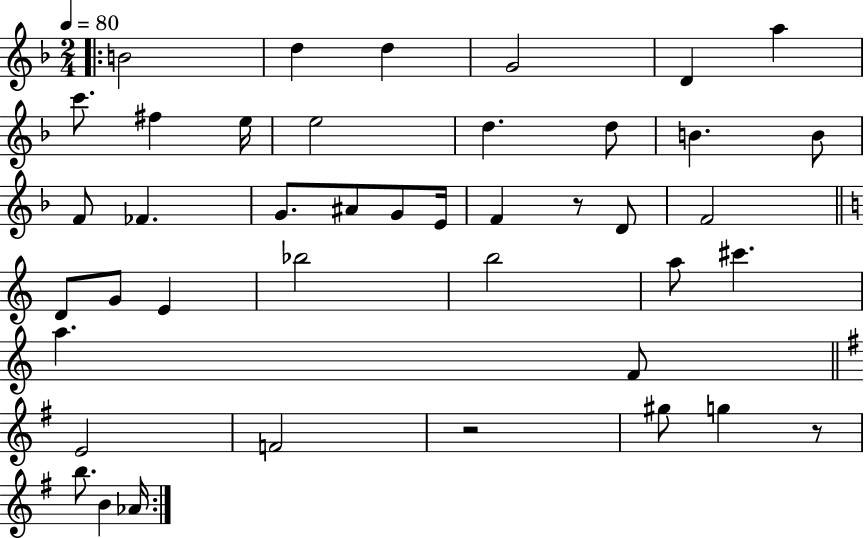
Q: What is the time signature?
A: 2/4